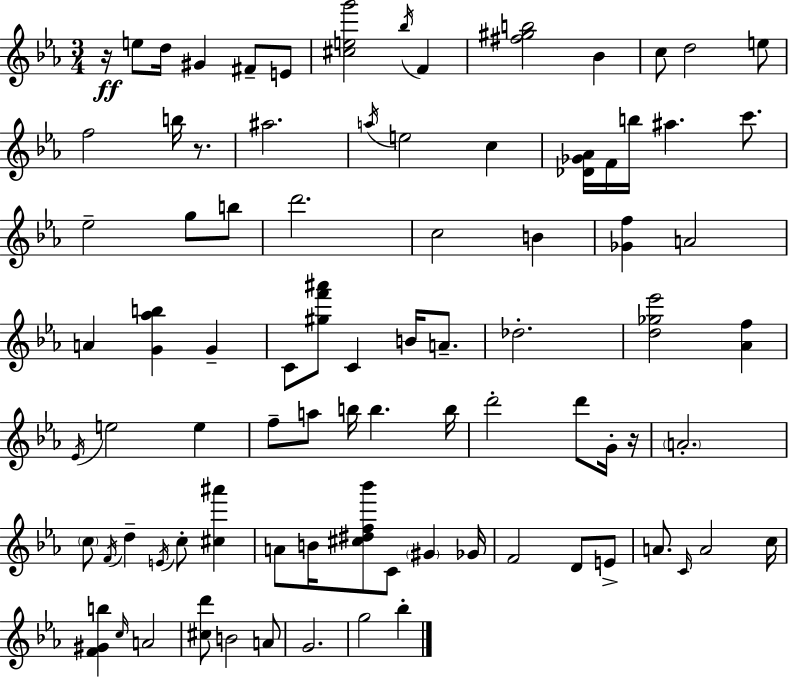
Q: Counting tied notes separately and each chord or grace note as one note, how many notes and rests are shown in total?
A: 86